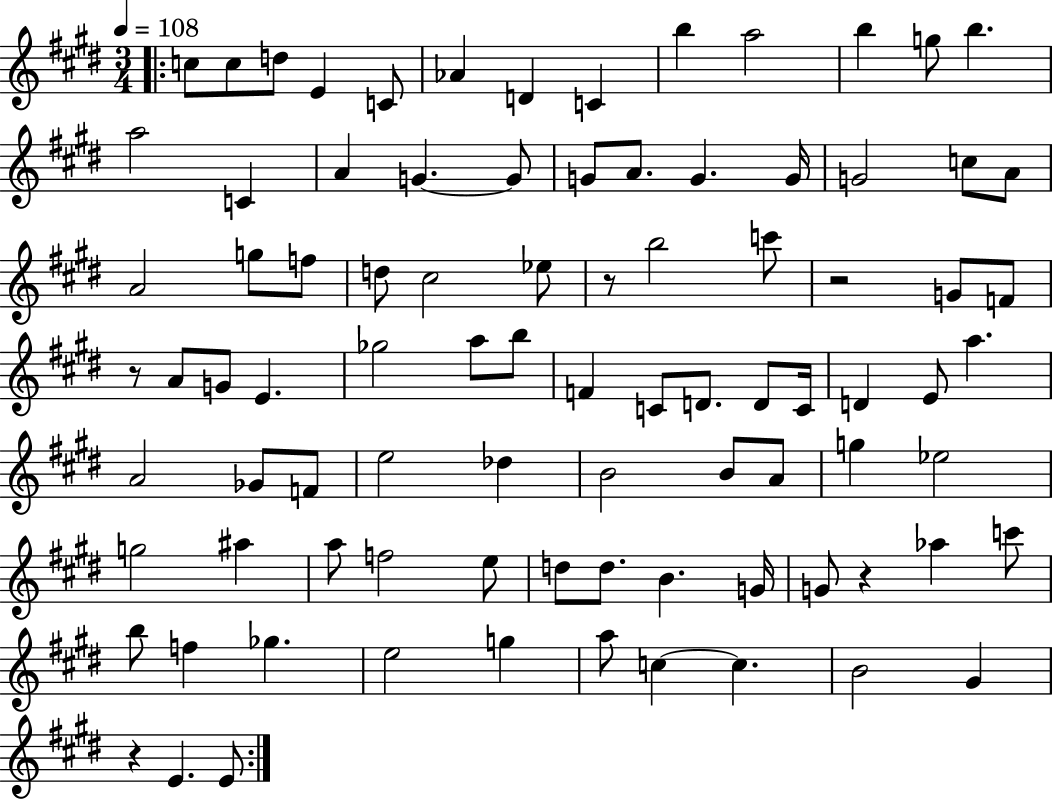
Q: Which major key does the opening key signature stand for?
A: E major